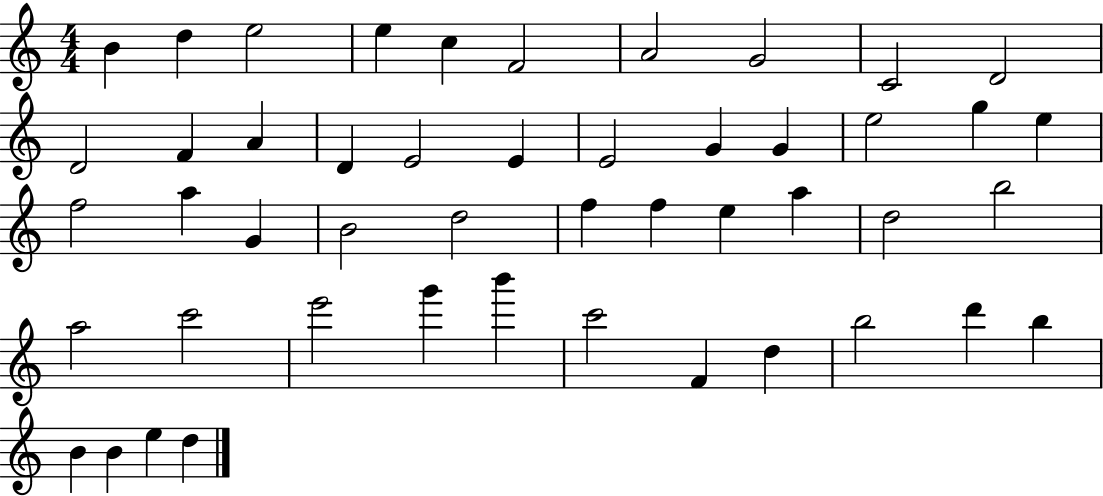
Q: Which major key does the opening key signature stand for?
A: C major